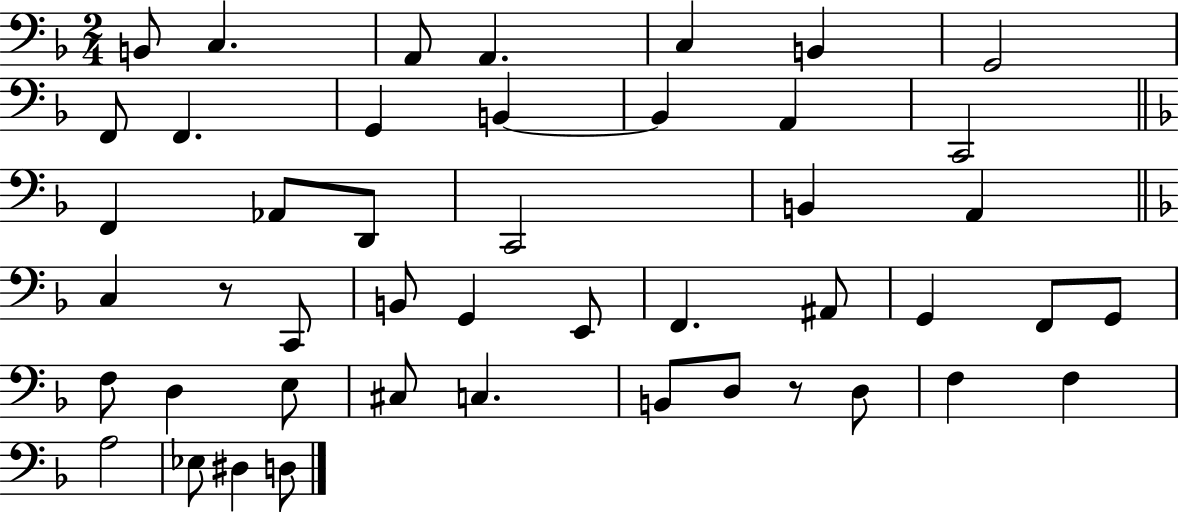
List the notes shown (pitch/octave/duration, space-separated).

B2/e C3/q. A2/e A2/q. C3/q B2/q G2/h F2/e F2/q. G2/q B2/q B2/q A2/q C2/h F2/q Ab2/e D2/e C2/h B2/q A2/q C3/q R/e C2/e B2/e G2/q E2/e F2/q. A#2/e G2/q F2/e G2/e F3/e D3/q E3/e C#3/e C3/q. B2/e D3/e R/e D3/e F3/q F3/q A3/h Eb3/e D#3/q D3/e